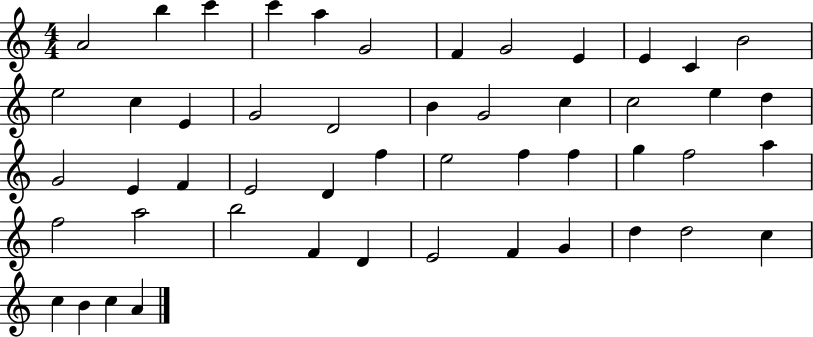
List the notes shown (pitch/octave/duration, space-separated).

A4/h B5/q C6/q C6/q A5/q G4/h F4/q G4/h E4/q E4/q C4/q B4/h E5/h C5/q E4/q G4/h D4/h B4/q G4/h C5/q C5/h E5/q D5/q G4/h E4/q F4/q E4/h D4/q F5/q E5/h F5/q F5/q G5/q F5/h A5/q F5/h A5/h B5/h F4/q D4/q E4/h F4/q G4/q D5/q D5/h C5/q C5/q B4/q C5/q A4/q